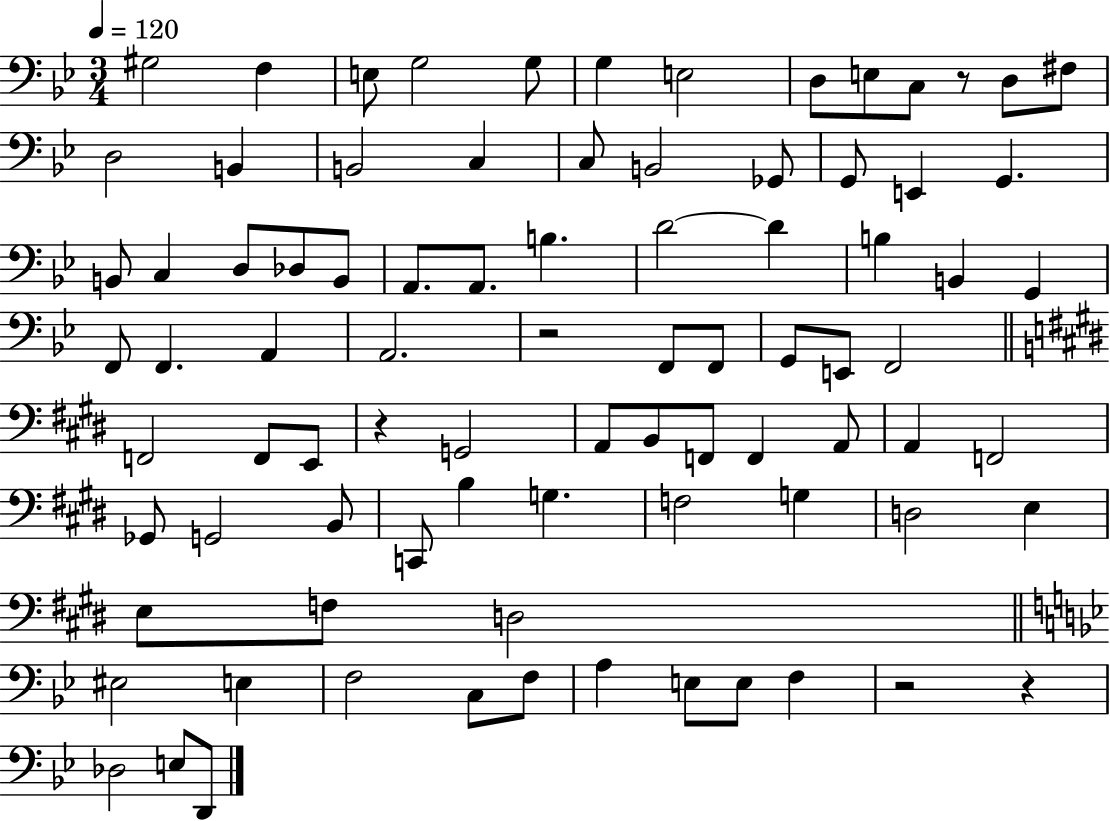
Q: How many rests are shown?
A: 5